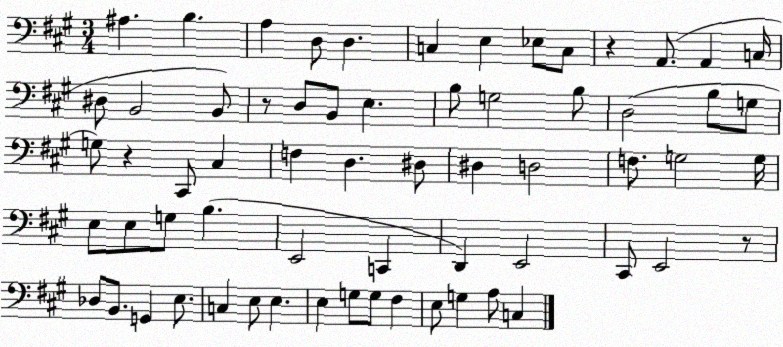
X:1
T:
M:3/4
L:1/8
K:A clef=bass
^A,3 B,3 | A,2 D, D,3 | =C,2 E,2 _E, =C, | z2 (A,,3/2 A,,2 =C,/2 |
^D, B,,4 B,,) | z D, B,, E,3 | B, =G,4 B, | (D,4 B, =G, |
=G,) z2 C,, C,2 | =F,2 D,3 ^D, | ^D,2 =D,4 | =F,3/2 =G,4 =G,/2 |
E, E, =G, (B,3 | E,,4 =C,,2 | D,,2) E,,4 | C,, E,,4 z |
_D, B,,3/2 =G,,2 E,3/2 | =C,2 E, E,3 | E,2 =G, =G, F,2 | E, =G,2 A, =C,2 |]